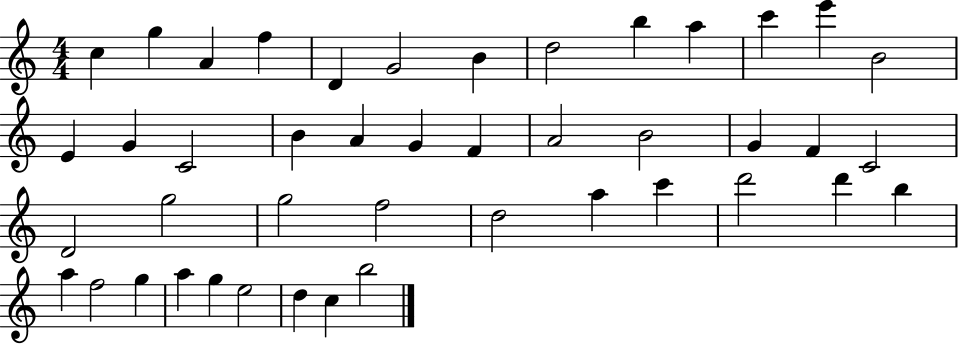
{
  \clef treble
  \numericTimeSignature
  \time 4/4
  \key c \major
  c''4 g''4 a'4 f''4 | d'4 g'2 b'4 | d''2 b''4 a''4 | c'''4 e'''4 b'2 | \break e'4 g'4 c'2 | b'4 a'4 g'4 f'4 | a'2 b'2 | g'4 f'4 c'2 | \break d'2 g''2 | g''2 f''2 | d''2 a''4 c'''4 | d'''2 d'''4 b''4 | \break a''4 f''2 g''4 | a''4 g''4 e''2 | d''4 c''4 b''2 | \bar "|."
}